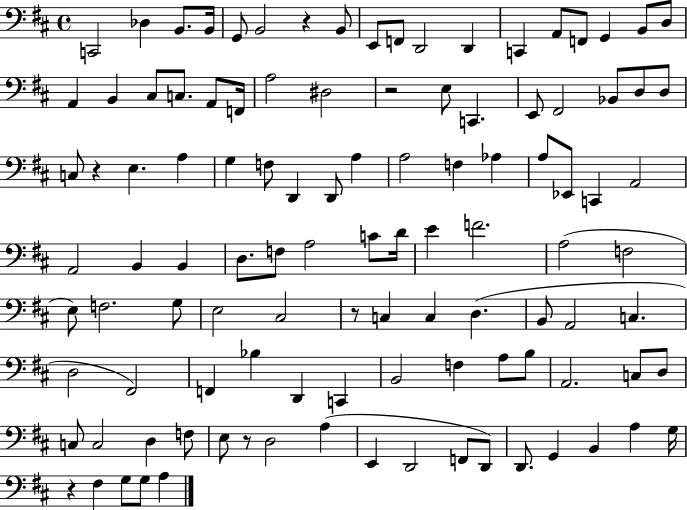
{
  \clef bass
  \time 4/4
  \defaultTimeSignature
  \key d \major
  c,2 des4 b,8. b,16 | g,8 b,2 r4 b,8 | e,8 f,8 d,2 d,4 | c,4 a,8 f,8 g,4 b,8 d8 | \break a,4 b,4 cis8 c8. a,8 f,16 | a2 dis2 | r2 e8 c,4. | e,8 fis,2 bes,8 d8 d8 | \break c8 r4 e4. a4 | g4 f8 d,4 d,8 a4 | a2 f4 aes4 | a8 ees,8 c,4 a,2 | \break a,2 b,4 b,4 | d8. f8 a2 c'8 d'16 | e'4 f'2. | a2( f2 | \break e8) f2. g8 | e2 cis2 | r8 c4 c4 d4.( | b,8 a,2 c4. | \break d2 fis,2) | f,4 bes4 d,4 c,4 | b,2 f4 a8 b8 | a,2. c8 d8 | \break c8 c2 d4 f8 | e8 r8 d2 a4( | e,4 d,2 f,8 d,8) | d,8. g,4 b,4 a4 g16 | \break r4 fis4 g8 g8 a4 | \bar "|."
}